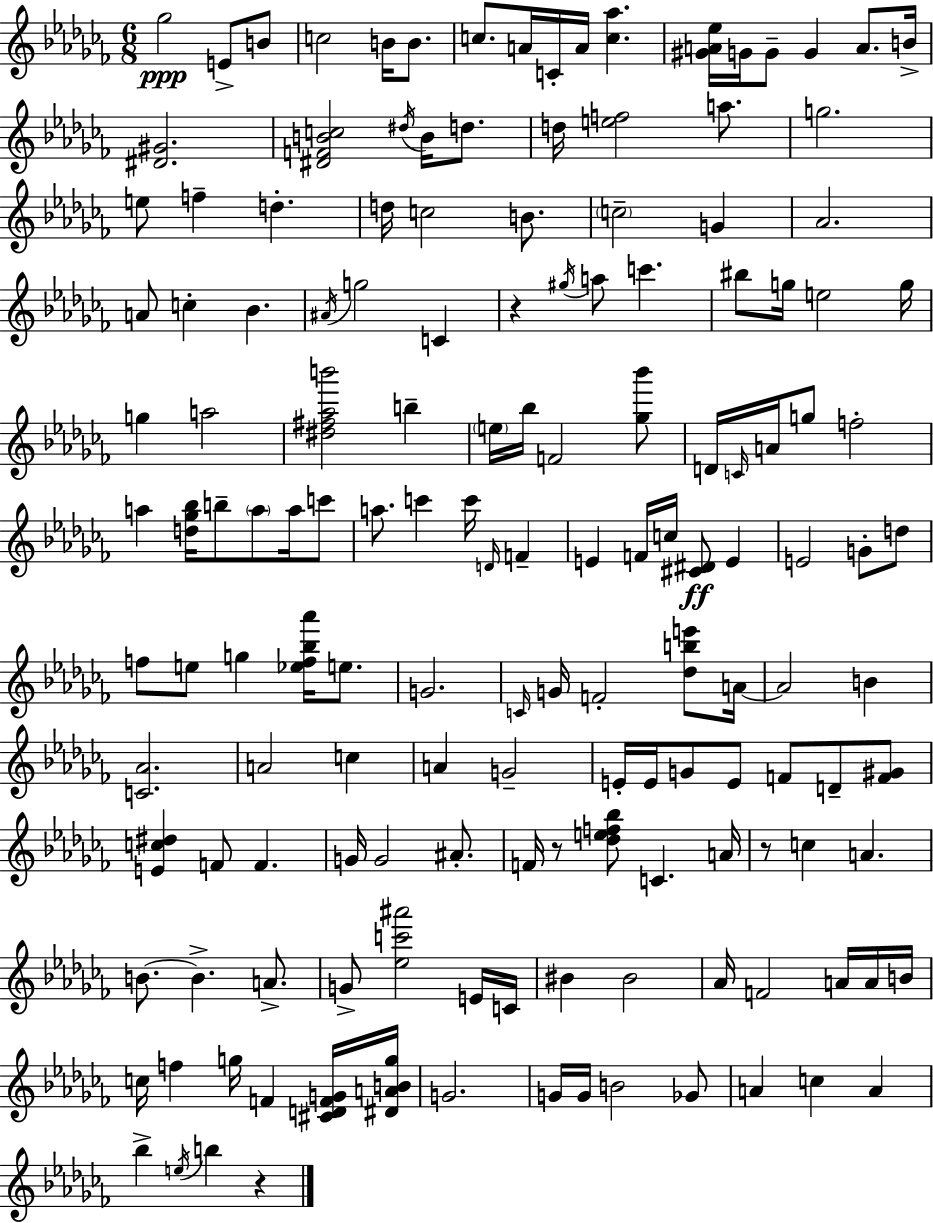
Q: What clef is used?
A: treble